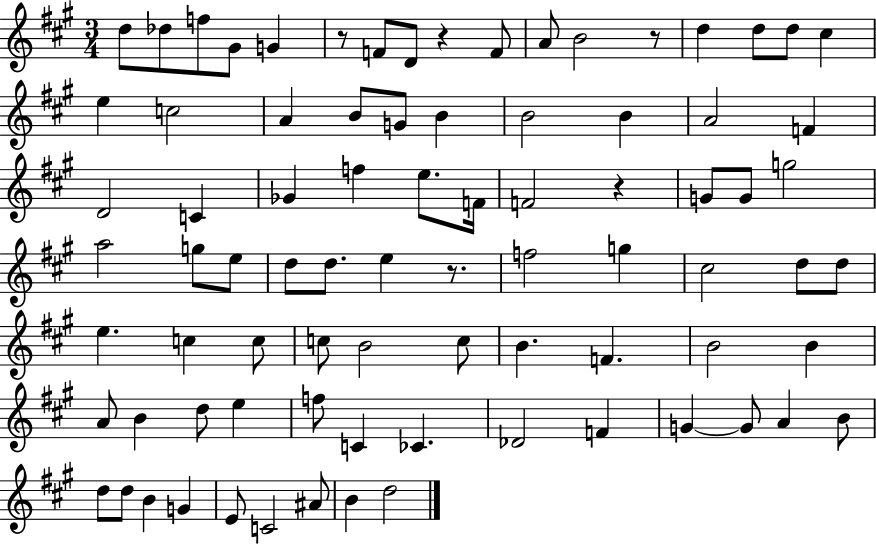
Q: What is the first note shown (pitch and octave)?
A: D5